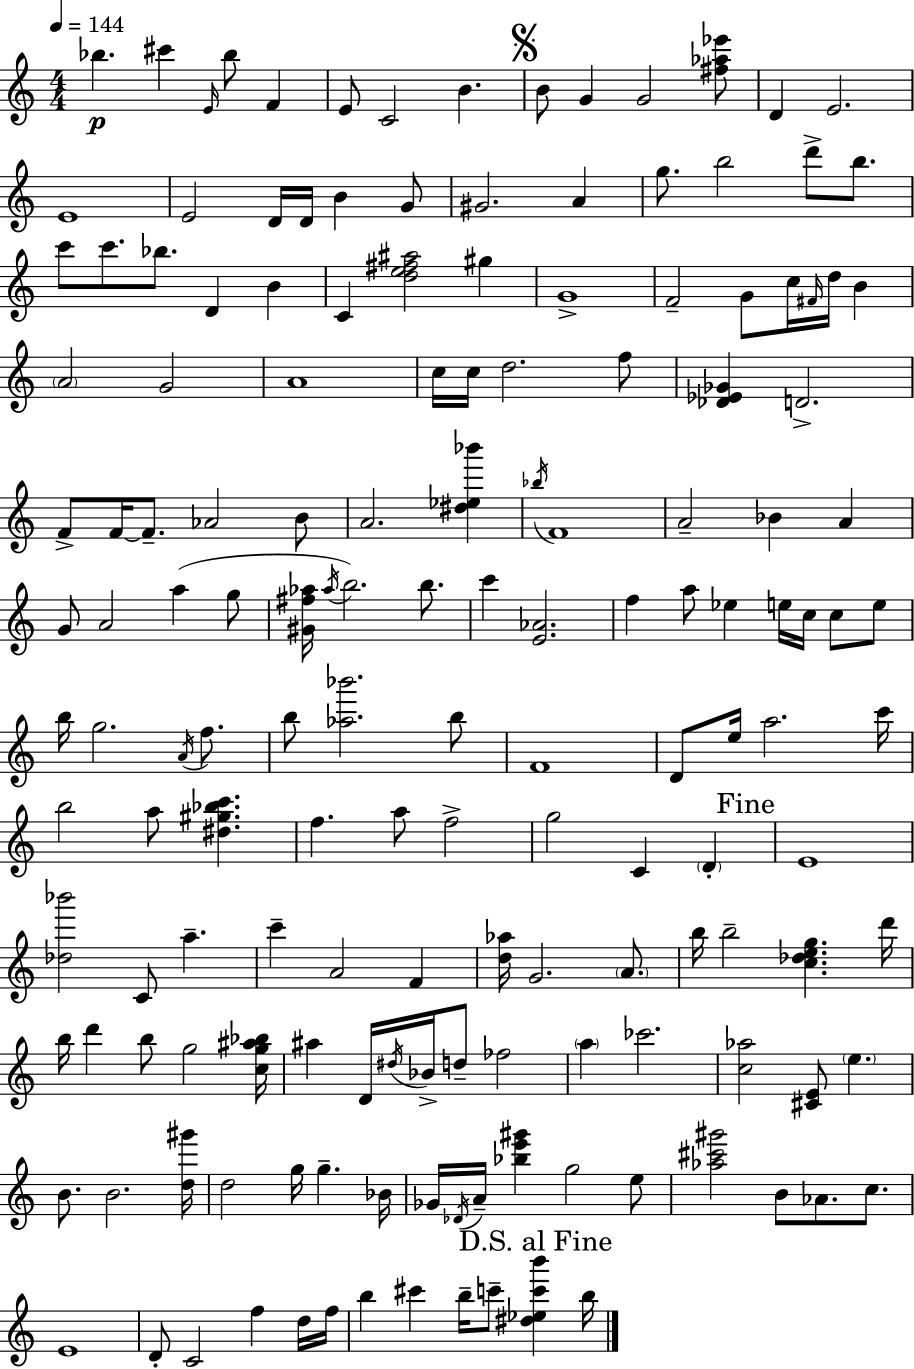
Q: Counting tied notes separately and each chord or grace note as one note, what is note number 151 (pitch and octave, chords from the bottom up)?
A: F5